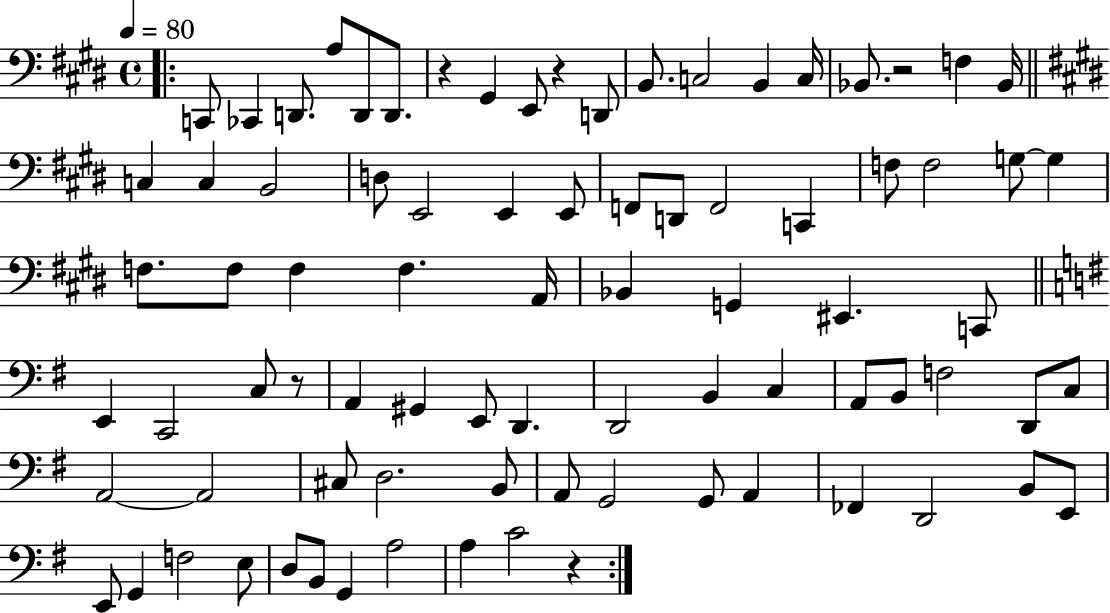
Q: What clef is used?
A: bass